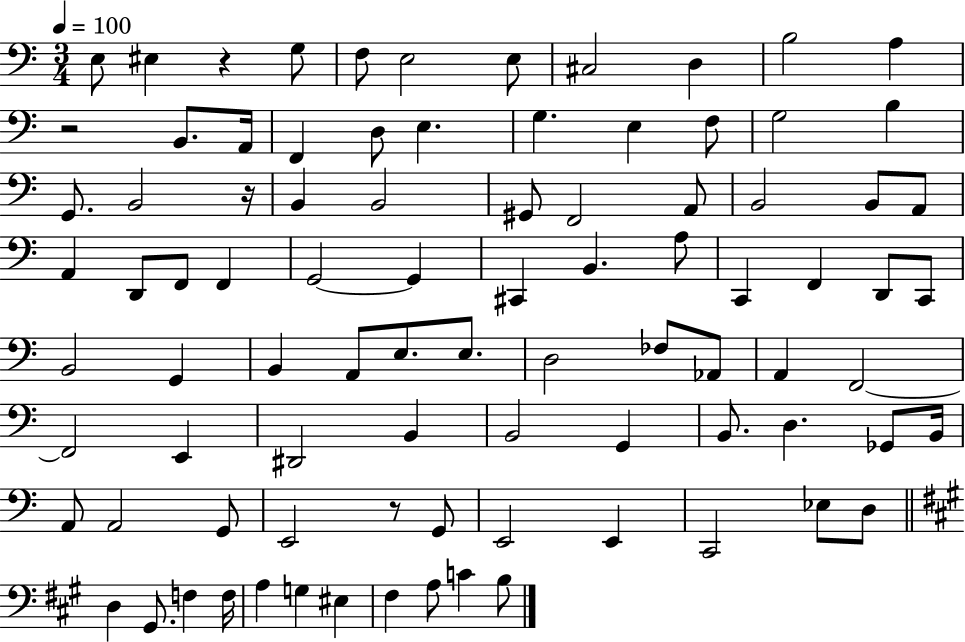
{
  \clef bass
  \numericTimeSignature
  \time 3/4
  \key c \major
  \tempo 4 = 100
  e8 eis4 r4 g8 | f8 e2 e8 | cis2 d4 | b2 a4 | \break r2 b,8. a,16 | f,4 d8 e4. | g4. e4 f8 | g2 b4 | \break g,8. b,2 r16 | b,4 b,2 | gis,8 f,2 a,8 | b,2 b,8 a,8 | \break a,4 d,8 f,8 f,4 | g,2~ g,4 | cis,4 b,4. a8 | c,4 f,4 d,8 c,8 | \break b,2 g,4 | b,4 a,8 e8. e8. | d2 fes8 aes,8 | a,4 f,2~ | \break f,2 e,4 | dis,2 b,4 | b,2 g,4 | b,8. d4. ges,8 b,16 | \break a,8 a,2 g,8 | e,2 r8 g,8 | e,2 e,4 | c,2 ees8 d8 | \break \bar "||" \break \key a \major d4 gis,8. f4 f16 | a4 g4 eis4 | fis4 a8 c'4 b8 | \bar "|."
}